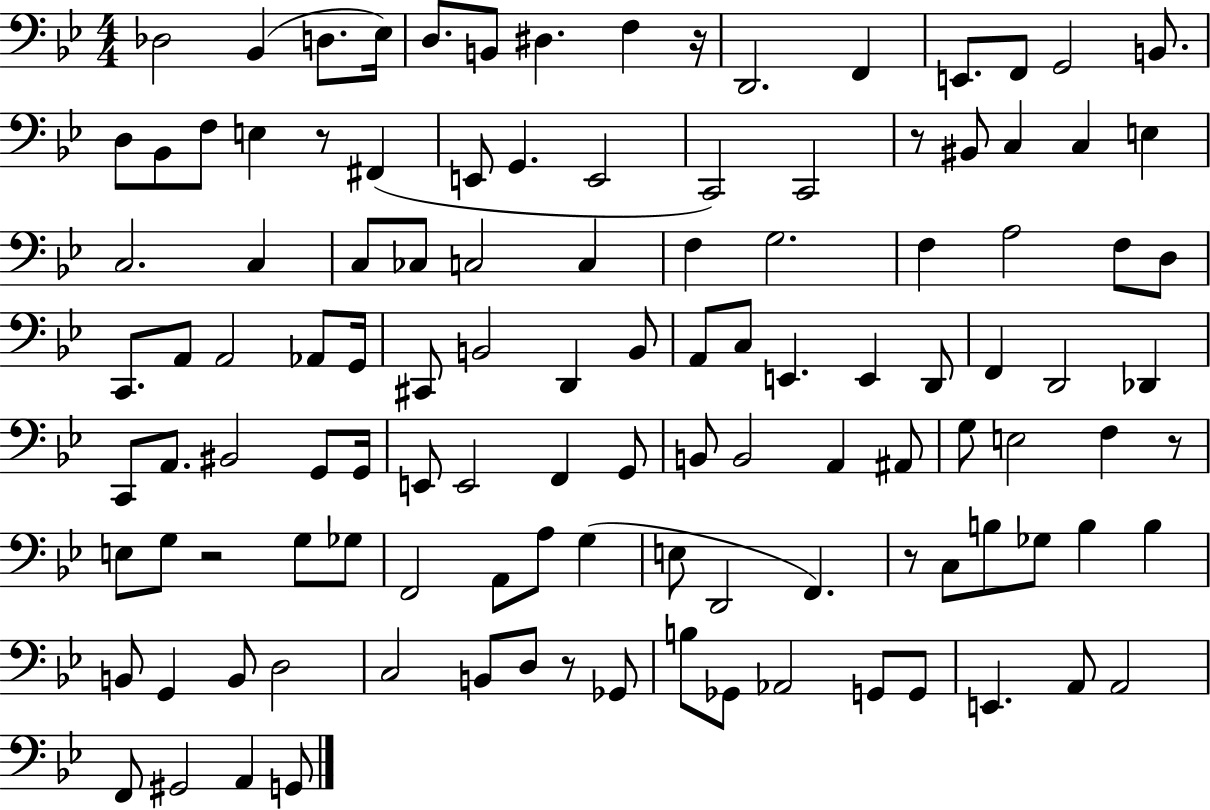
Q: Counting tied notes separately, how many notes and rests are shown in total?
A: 116